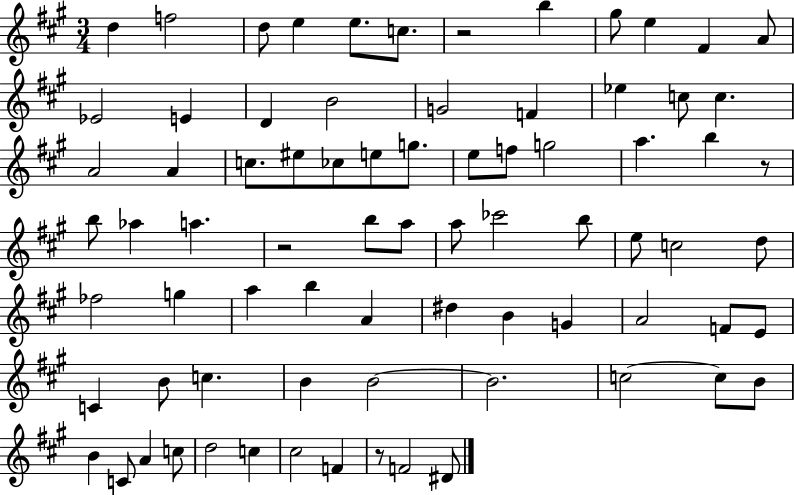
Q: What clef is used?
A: treble